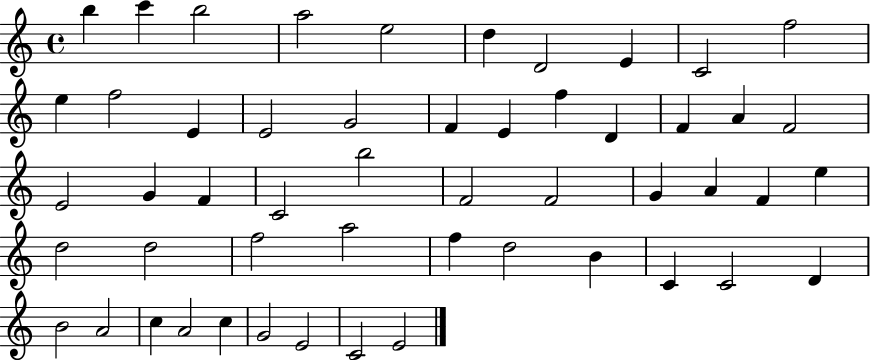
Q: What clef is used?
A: treble